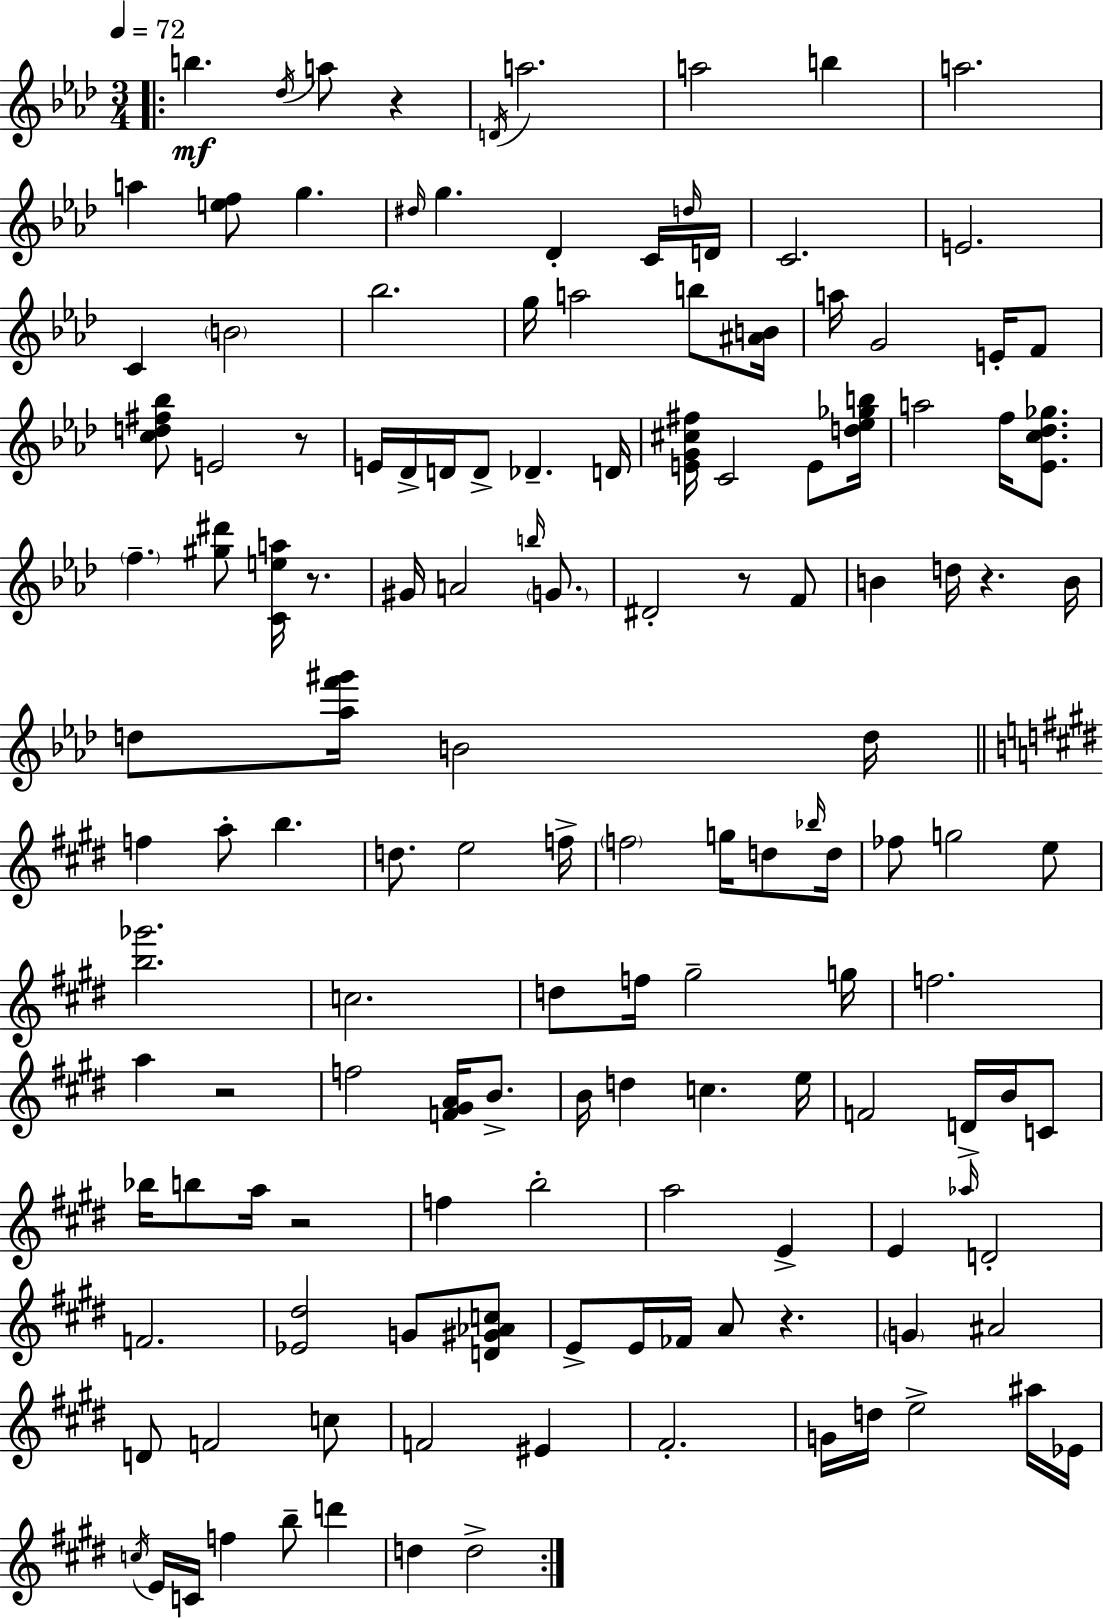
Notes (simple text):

B5/q. {Db5/s} A5/e R/q {D4/s} A5/h. A5/h B5/q A5/h. A5/q [E5,F5]/e G5/q. {D#5/s} G5/q. Db4/q C4/s {D5/s} D4/s C4/h. E4/h. C4/q B4/h Bb5/h. G5/s A5/h B5/e [A#4,B4]/s A5/s G4/h E4/s F4/e [C5,D5,F#5,Bb5]/e E4/h R/e E4/s Db4/s D4/s D4/e Db4/q. D4/s [E4,G4,C#5,F#5]/s C4/h E4/e [D5,Eb5,Gb5,B5]/s A5/h F5/s [Eb4,C5,Db5,Gb5]/e. F5/q. [G#5,D#6]/e [C4,E5,A5]/s R/e. G#4/s A4/h {B5/s} G4/e. D#4/h R/e F4/e B4/q D5/s R/q. B4/s D5/e [Ab5,F6,G#6]/s B4/h D5/s F5/q A5/e B5/q. D5/e. E5/h F5/s F5/h G5/s D5/e {Bb5/s} D5/s Fb5/e G5/h E5/e [B5,Gb6]/h. C5/h. D5/e F5/s G#5/h G5/s F5/h. A5/q R/h F5/h [F4,G#4,A4]/s B4/e. B4/s D5/q C5/q. E5/s F4/h D4/s B4/s C4/e Bb5/s B5/e A5/s R/h F5/q B5/h A5/h E4/q E4/q {Ab5/s} D4/h F4/h. [Eb4,D#5]/h G4/e [D4,G#4,Ab4,C5]/e E4/e E4/s Fb4/s A4/e R/q. G4/q A#4/h D4/e F4/h C5/e F4/h E#4/q F#4/h. G4/s D5/s E5/h A#5/s Eb4/s {C5/s} E4/s C4/s F5/q B5/e D6/q D5/q D5/h